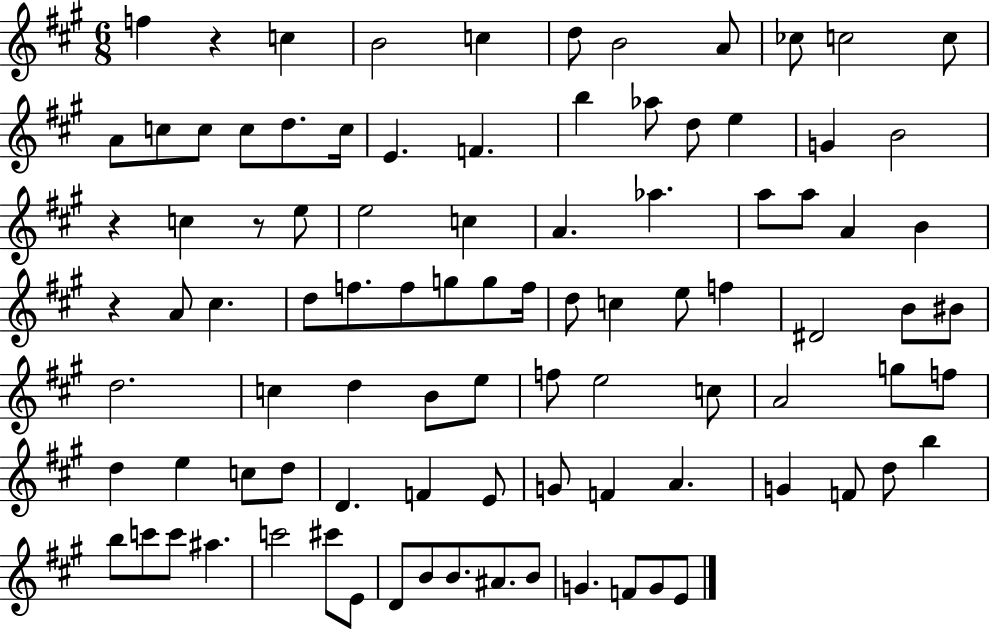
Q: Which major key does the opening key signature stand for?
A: A major